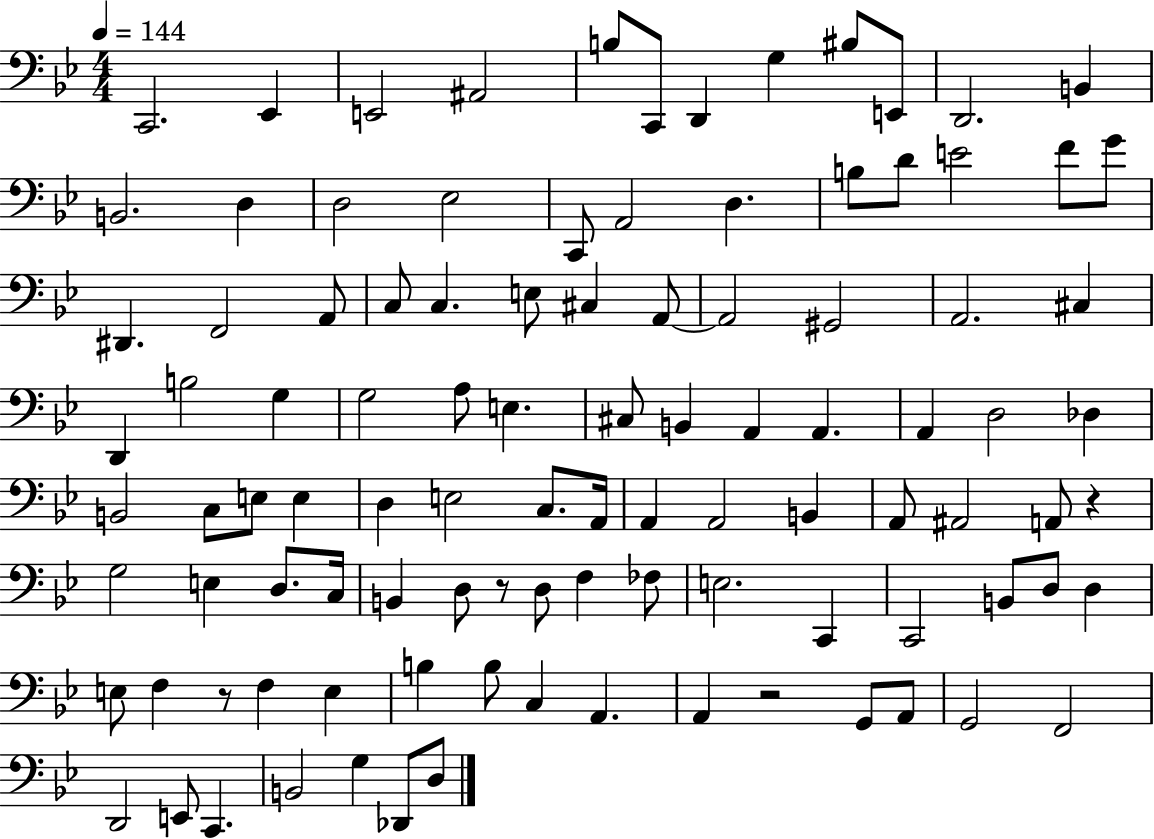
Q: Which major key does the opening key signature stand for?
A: Bb major